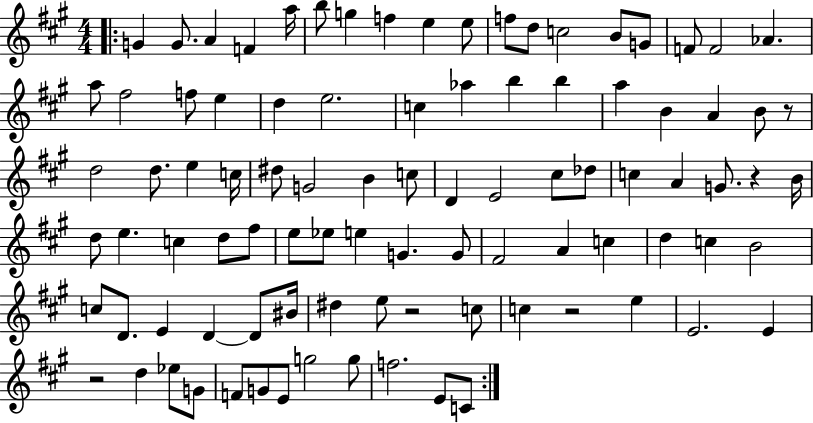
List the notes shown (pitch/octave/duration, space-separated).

G4/q G4/e. A4/q F4/q A5/s B5/e G5/q F5/q E5/q E5/e F5/e D5/e C5/h B4/e G4/e F4/e F4/h Ab4/q. A5/e F#5/h F5/e E5/q D5/q E5/h. C5/q Ab5/q B5/q B5/q A5/q B4/q A4/q B4/e R/e D5/h D5/e. E5/q C5/s D#5/e G4/h B4/q C5/e D4/q E4/h C#5/e Db5/e C5/q A4/q G4/e. R/q B4/s D5/e E5/q. C5/q D5/e F#5/e E5/e Eb5/e E5/q G4/q. G4/e F#4/h A4/q C5/q D5/q C5/q B4/h C5/e D4/e. E4/q D4/q D4/e B#4/s D#5/q E5/e R/h C5/e C5/q R/h E5/q E4/h. E4/q R/h D5/q Eb5/e G4/e F4/e G4/e E4/e G5/h G5/e F5/h. E4/e C4/e